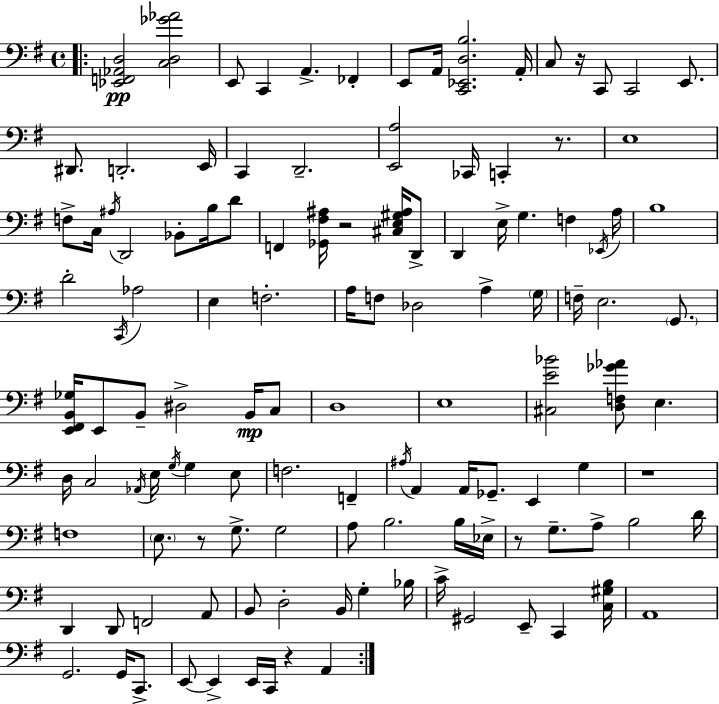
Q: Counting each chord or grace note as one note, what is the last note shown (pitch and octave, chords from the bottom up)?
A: A2